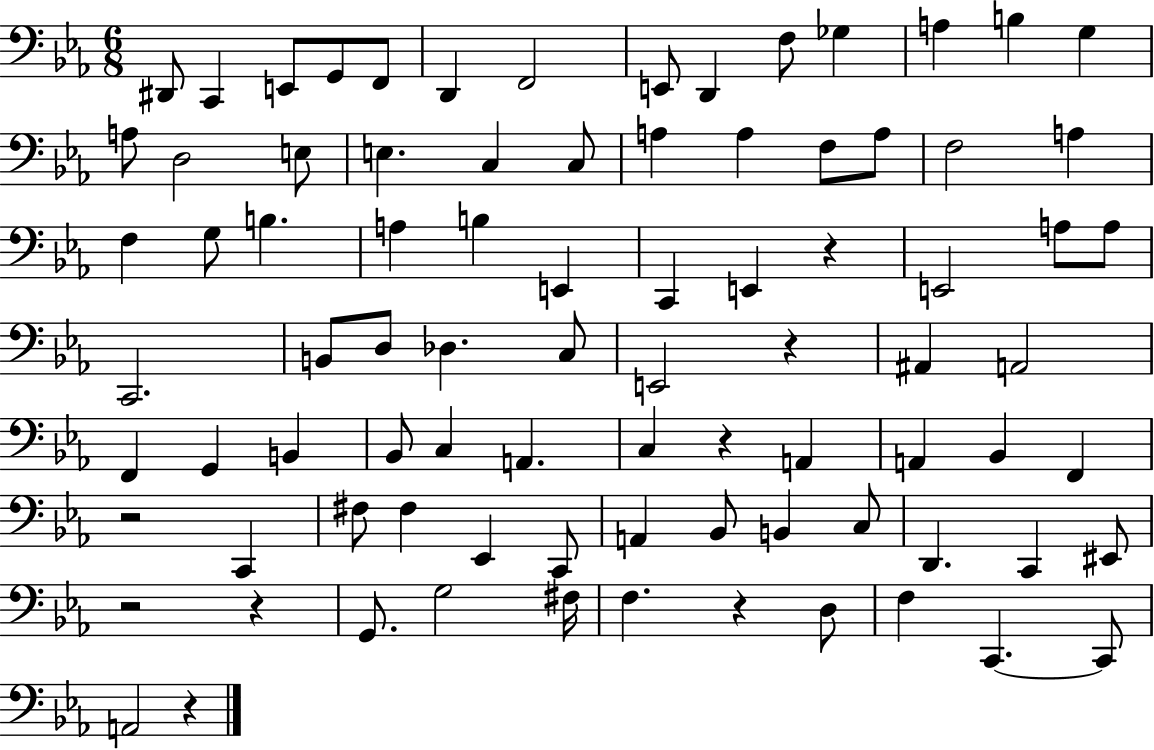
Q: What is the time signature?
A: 6/8